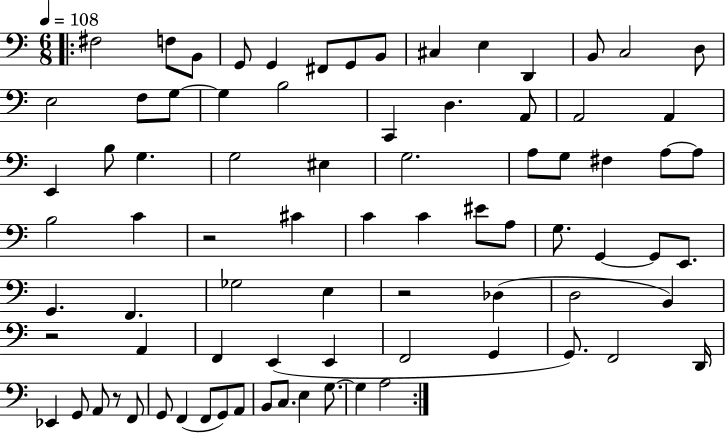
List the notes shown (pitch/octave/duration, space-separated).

F#3/h F3/e B2/e G2/e G2/q F#2/e G2/e B2/e C#3/q E3/q D2/q B2/e C3/h D3/e E3/h F3/e G3/e G3/q B3/h C2/q D3/q. A2/e A2/h A2/q E2/q B3/e G3/q. G3/h E#3/q G3/h. A3/e G3/e F#3/q A3/e A3/e B3/h C4/q R/h C#4/q C4/q C4/q E#4/e A3/e G3/e. G2/q G2/e E2/e. G2/q. F2/q. Gb3/h E3/q R/h Db3/q D3/h B2/q R/h A2/q F2/q E2/q E2/q F2/h G2/q G2/e. F2/h D2/s Eb2/q G2/e A2/e R/e F2/e G2/e F2/q F2/e G2/e A2/e B2/e C3/e. E3/q G3/e. G3/q A3/h